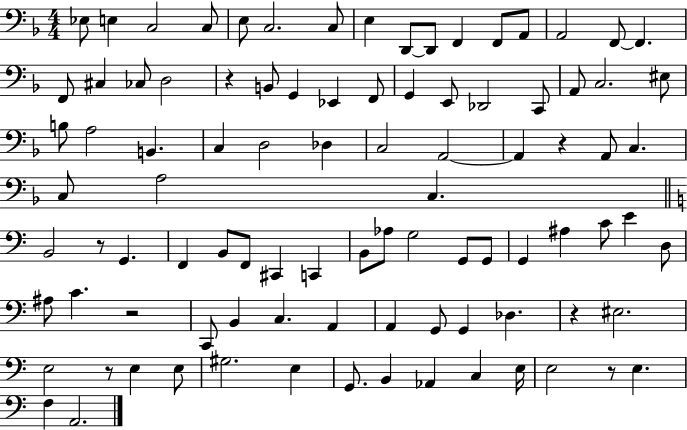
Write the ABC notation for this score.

X:1
T:
M:4/4
L:1/8
K:F clef=bass
_E, =E,2 C,4 C, | E, C,6 C, | E,2 D,,- D,, F,,2 F,, A,, | A,,4 F,,- F,,3 |
F,, ^C,2 _C, D,4 | z2 =B,, G,,2 _E,,2 F,, | G,,2 E,, _D,,4 C,, | A,, C,6 ^E, |
=B, A,4 =B,,3 | C,2 D,4 _D,2 | C,4 A,,4- | A,,2 z2 A,, C,3 |
C, A,4 C,3 ||
K:C clef=bass
B,,4 z G,,3 | F,,2 B,, F,, ^C,,2 =C,,2 | B,, _A, G,4 G,, G,, | G,,2 ^A,2 C E2 D, |
^A, C3 z4 | C,, B,,2 C,3 A,,2 | A,,2 G,, G,,2 _D,3 | z2 ^E,6 |
E,4 z E,2 E, | ^G,6 E,2 | G,,3/2 B,,2 _A,,2 C,2 E,/2 | E,4 z E,3 |
F,2 A,,6 |]